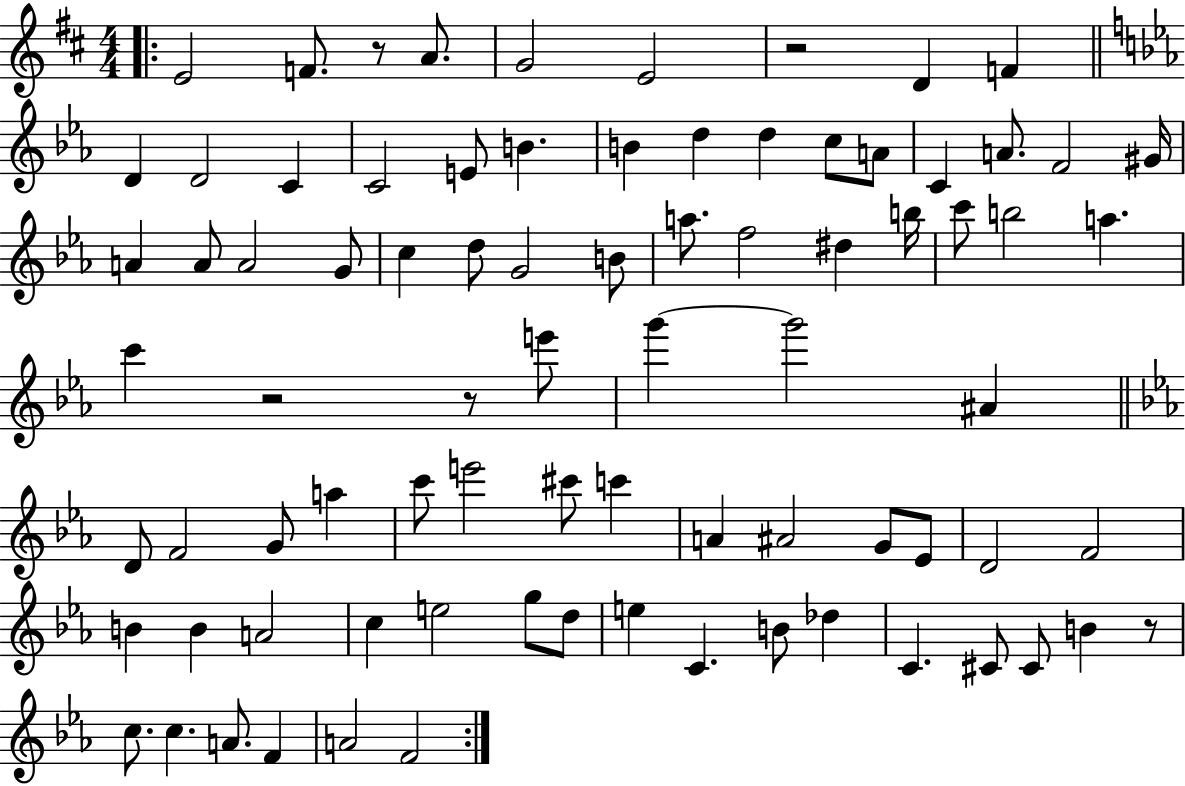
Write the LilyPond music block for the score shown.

{
  \clef treble
  \numericTimeSignature
  \time 4/4
  \key d \major
  \repeat volta 2 { \bar ".|:" e'2 f'8. r8 a'8. | g'2 e'2 | r2 d'4 f'4 | \bar "||" \break \key ees \major d'4 d'2 c'4 | c'2 e'8 b'4. | b'4 d''4 d''4 c''8 a'8 | c'4 a'8. f'2 gis'16 | \break a'4 a'8 a'2 g'8 | c''4 d''8 g'2 b'8 | a''8. f''2 dis''4 b''16 | c'''8 b''2 a''4. | \break c'''4 r2 r8 e'''8 | g'''4~ g'''2 ais'4 | \bar "||" \break \key ees \major d'8 f'2 g'8 a''4 | c'''8 e'''2 cis'''8 c'''4 | a'4 ais'2 g'8 ees'8 | d'2 f'2 | \break b'4 b'4 a'2 | c''4 e''2 g''8 d''8 | e''4 c'4. b'8 des''4 | c'4. cis'8 cis'8 b'4 r8 | \break c''8. c''4. a'8. f'4 | a'2 f'2 | }
}